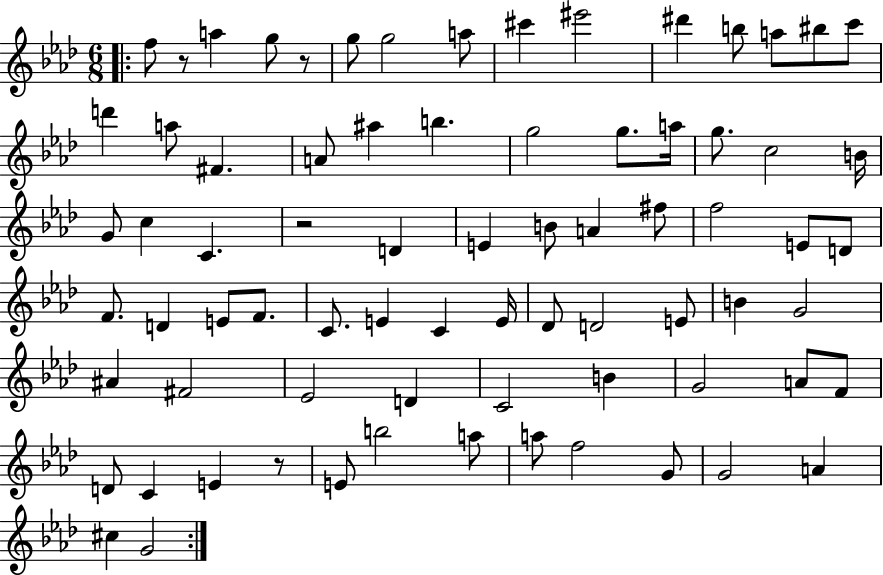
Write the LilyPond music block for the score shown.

{
  \clef treble
  \numericTimeSignature
  \time 6/8
  \key aes \major
  \repeat volta 2 { \bar ".|:" f''8 r8 a''4 g''8 r8 | g''8 g''2 a''8 | cis'''4 eis'''2 | dis'''4 b''8 a''8 bis''8 c'''8 | \break d'''4 a''8 fis'4. | a'8 ais''4 b''4. | g''2 g''8. a''16 | g''8. c''2 b'16 | \break g'8 c''4 c'4. | r2 d'4 | e'4 b'8 a'4 fis''8 | f''2 e'8 d'8 | \break f'8. d'4 e'8 f'8. | c'8. e'4 c'4 e'16 | des'8 d'2 e'8 | b'4 g'2 | \break ais'4 fis'2 | ees'2 d'4 | c'2 b'4 | g'2 a'8 f'8 | \break d'8 c'4 e'4 r8 | e'8 b''2 a''8 | a''8 f''2 g'8 | g'2 a'4 | \break cis''4 g'2 | }
}